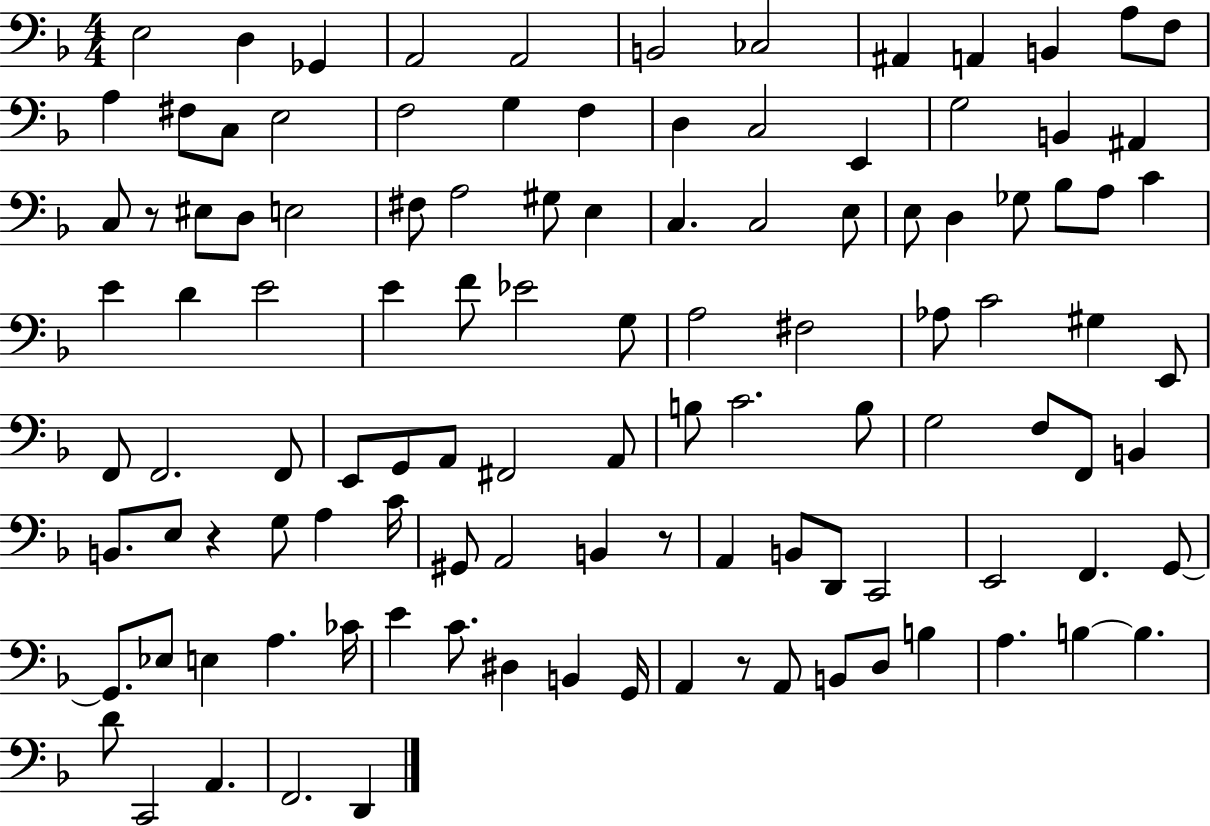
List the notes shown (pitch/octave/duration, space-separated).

E3/h D3/q Gb2/q A2/h A2/h B2/h Cb3/h A#2/q A2/q B2/q A3/e F3/e A3/q F#3/e C3/e E3/h F3/h G3/q F3/q D3/q C3/h E2/q G3/h B2/q A#2/q C3/e R/e E#3/e D3/e E3/h F#3/e A3/h G#3/e E3/q C3/q. C3/h E3/e E3/e D3/q Gb3/e Bb3/e A3/e C4/q E4/q D4/q E4/h E4/q F4/e Eb4/h G3/e A3/h F#3/h Ab3/e C4/h G#3/q E2/e F2/e F2/h. F2/e E2/e G2/e A2/e F#2/h A2/e B3/e C4/h. B3/e G3/h F3/e F2/e B2/q B2/e. E3/e R/q G3/e A3/q C4/s G#2/e A2/h B2/q R/e A2/q B2/e D2/e C2/h E2/h F2/q. G2/e G2/e. Eb3/e E3/q A3/q. Cb4/s E4/q C4/e. D#3/q B2/q G2/s A2/q R/e A2/e B2/e D3/e B3/q A3/q. B3/q B3/q. D4/e C2/h A2/q. F2/h. D2/q